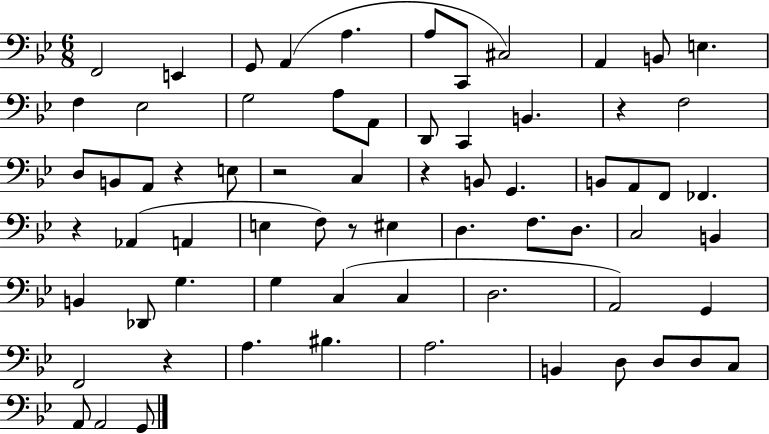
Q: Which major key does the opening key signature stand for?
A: Bb major